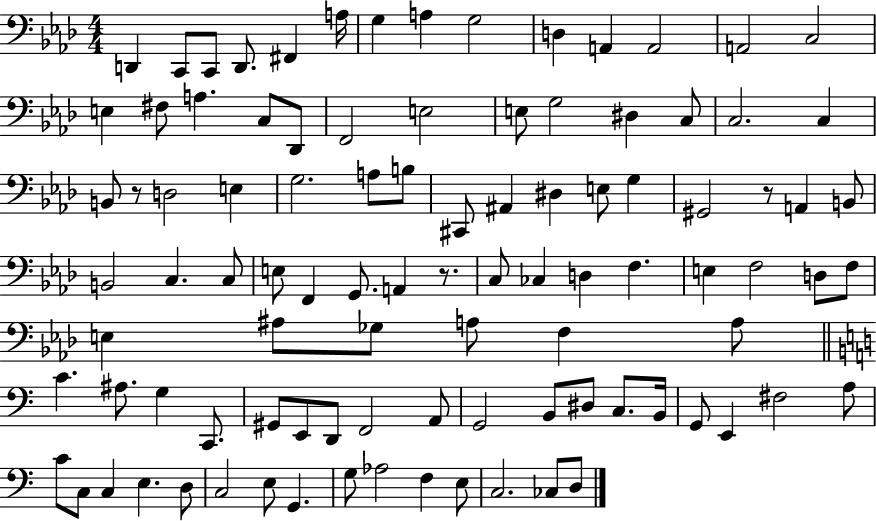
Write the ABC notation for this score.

X:1
T:
M:4/4
L:1/8
K:Ab clef=bass
=D,,2 C,, C,, =D,,3/2 ^F,,2 =A,/2 | G,2 =A,2 G,4 | =D,2 =A,,2 =A,,4 | =A,,4 C,4 |
=E,2 ^F, =A,3 C, D,, | F,,4 =E,4 | =E, G,4 ^D,2 C, | C,6 C,2 |
=B,, z =D,4 =E,2 | G,6 =A, =B, | ^C,, ^A,,2 ^D,2 =E, G,2 | ^G,,4 z =A,,2 =B,, |
=B,,4 C,3 C, | =E, F,,2 G,,3/2 =A,,2 z3/2 | C, _C,2 =D,2 F,3 | =E,2 F,4 =D, F, |
=E,2 ^A, _G, =A, F,2 =A, ||
K:C clef=bass
C3 ^A,3/2 G,2 C,,3/2 | ^G,, E,, D,, F,,4 A,, | G,,4 B,, ^D, C,3/2 B,,/2 | G,, E,,2 ^F,4 A, |
C C, C,2 E,3 D, | C,4 E, G,,3 | G, _A,4 F,2 E, | C,6 _C, D, |]